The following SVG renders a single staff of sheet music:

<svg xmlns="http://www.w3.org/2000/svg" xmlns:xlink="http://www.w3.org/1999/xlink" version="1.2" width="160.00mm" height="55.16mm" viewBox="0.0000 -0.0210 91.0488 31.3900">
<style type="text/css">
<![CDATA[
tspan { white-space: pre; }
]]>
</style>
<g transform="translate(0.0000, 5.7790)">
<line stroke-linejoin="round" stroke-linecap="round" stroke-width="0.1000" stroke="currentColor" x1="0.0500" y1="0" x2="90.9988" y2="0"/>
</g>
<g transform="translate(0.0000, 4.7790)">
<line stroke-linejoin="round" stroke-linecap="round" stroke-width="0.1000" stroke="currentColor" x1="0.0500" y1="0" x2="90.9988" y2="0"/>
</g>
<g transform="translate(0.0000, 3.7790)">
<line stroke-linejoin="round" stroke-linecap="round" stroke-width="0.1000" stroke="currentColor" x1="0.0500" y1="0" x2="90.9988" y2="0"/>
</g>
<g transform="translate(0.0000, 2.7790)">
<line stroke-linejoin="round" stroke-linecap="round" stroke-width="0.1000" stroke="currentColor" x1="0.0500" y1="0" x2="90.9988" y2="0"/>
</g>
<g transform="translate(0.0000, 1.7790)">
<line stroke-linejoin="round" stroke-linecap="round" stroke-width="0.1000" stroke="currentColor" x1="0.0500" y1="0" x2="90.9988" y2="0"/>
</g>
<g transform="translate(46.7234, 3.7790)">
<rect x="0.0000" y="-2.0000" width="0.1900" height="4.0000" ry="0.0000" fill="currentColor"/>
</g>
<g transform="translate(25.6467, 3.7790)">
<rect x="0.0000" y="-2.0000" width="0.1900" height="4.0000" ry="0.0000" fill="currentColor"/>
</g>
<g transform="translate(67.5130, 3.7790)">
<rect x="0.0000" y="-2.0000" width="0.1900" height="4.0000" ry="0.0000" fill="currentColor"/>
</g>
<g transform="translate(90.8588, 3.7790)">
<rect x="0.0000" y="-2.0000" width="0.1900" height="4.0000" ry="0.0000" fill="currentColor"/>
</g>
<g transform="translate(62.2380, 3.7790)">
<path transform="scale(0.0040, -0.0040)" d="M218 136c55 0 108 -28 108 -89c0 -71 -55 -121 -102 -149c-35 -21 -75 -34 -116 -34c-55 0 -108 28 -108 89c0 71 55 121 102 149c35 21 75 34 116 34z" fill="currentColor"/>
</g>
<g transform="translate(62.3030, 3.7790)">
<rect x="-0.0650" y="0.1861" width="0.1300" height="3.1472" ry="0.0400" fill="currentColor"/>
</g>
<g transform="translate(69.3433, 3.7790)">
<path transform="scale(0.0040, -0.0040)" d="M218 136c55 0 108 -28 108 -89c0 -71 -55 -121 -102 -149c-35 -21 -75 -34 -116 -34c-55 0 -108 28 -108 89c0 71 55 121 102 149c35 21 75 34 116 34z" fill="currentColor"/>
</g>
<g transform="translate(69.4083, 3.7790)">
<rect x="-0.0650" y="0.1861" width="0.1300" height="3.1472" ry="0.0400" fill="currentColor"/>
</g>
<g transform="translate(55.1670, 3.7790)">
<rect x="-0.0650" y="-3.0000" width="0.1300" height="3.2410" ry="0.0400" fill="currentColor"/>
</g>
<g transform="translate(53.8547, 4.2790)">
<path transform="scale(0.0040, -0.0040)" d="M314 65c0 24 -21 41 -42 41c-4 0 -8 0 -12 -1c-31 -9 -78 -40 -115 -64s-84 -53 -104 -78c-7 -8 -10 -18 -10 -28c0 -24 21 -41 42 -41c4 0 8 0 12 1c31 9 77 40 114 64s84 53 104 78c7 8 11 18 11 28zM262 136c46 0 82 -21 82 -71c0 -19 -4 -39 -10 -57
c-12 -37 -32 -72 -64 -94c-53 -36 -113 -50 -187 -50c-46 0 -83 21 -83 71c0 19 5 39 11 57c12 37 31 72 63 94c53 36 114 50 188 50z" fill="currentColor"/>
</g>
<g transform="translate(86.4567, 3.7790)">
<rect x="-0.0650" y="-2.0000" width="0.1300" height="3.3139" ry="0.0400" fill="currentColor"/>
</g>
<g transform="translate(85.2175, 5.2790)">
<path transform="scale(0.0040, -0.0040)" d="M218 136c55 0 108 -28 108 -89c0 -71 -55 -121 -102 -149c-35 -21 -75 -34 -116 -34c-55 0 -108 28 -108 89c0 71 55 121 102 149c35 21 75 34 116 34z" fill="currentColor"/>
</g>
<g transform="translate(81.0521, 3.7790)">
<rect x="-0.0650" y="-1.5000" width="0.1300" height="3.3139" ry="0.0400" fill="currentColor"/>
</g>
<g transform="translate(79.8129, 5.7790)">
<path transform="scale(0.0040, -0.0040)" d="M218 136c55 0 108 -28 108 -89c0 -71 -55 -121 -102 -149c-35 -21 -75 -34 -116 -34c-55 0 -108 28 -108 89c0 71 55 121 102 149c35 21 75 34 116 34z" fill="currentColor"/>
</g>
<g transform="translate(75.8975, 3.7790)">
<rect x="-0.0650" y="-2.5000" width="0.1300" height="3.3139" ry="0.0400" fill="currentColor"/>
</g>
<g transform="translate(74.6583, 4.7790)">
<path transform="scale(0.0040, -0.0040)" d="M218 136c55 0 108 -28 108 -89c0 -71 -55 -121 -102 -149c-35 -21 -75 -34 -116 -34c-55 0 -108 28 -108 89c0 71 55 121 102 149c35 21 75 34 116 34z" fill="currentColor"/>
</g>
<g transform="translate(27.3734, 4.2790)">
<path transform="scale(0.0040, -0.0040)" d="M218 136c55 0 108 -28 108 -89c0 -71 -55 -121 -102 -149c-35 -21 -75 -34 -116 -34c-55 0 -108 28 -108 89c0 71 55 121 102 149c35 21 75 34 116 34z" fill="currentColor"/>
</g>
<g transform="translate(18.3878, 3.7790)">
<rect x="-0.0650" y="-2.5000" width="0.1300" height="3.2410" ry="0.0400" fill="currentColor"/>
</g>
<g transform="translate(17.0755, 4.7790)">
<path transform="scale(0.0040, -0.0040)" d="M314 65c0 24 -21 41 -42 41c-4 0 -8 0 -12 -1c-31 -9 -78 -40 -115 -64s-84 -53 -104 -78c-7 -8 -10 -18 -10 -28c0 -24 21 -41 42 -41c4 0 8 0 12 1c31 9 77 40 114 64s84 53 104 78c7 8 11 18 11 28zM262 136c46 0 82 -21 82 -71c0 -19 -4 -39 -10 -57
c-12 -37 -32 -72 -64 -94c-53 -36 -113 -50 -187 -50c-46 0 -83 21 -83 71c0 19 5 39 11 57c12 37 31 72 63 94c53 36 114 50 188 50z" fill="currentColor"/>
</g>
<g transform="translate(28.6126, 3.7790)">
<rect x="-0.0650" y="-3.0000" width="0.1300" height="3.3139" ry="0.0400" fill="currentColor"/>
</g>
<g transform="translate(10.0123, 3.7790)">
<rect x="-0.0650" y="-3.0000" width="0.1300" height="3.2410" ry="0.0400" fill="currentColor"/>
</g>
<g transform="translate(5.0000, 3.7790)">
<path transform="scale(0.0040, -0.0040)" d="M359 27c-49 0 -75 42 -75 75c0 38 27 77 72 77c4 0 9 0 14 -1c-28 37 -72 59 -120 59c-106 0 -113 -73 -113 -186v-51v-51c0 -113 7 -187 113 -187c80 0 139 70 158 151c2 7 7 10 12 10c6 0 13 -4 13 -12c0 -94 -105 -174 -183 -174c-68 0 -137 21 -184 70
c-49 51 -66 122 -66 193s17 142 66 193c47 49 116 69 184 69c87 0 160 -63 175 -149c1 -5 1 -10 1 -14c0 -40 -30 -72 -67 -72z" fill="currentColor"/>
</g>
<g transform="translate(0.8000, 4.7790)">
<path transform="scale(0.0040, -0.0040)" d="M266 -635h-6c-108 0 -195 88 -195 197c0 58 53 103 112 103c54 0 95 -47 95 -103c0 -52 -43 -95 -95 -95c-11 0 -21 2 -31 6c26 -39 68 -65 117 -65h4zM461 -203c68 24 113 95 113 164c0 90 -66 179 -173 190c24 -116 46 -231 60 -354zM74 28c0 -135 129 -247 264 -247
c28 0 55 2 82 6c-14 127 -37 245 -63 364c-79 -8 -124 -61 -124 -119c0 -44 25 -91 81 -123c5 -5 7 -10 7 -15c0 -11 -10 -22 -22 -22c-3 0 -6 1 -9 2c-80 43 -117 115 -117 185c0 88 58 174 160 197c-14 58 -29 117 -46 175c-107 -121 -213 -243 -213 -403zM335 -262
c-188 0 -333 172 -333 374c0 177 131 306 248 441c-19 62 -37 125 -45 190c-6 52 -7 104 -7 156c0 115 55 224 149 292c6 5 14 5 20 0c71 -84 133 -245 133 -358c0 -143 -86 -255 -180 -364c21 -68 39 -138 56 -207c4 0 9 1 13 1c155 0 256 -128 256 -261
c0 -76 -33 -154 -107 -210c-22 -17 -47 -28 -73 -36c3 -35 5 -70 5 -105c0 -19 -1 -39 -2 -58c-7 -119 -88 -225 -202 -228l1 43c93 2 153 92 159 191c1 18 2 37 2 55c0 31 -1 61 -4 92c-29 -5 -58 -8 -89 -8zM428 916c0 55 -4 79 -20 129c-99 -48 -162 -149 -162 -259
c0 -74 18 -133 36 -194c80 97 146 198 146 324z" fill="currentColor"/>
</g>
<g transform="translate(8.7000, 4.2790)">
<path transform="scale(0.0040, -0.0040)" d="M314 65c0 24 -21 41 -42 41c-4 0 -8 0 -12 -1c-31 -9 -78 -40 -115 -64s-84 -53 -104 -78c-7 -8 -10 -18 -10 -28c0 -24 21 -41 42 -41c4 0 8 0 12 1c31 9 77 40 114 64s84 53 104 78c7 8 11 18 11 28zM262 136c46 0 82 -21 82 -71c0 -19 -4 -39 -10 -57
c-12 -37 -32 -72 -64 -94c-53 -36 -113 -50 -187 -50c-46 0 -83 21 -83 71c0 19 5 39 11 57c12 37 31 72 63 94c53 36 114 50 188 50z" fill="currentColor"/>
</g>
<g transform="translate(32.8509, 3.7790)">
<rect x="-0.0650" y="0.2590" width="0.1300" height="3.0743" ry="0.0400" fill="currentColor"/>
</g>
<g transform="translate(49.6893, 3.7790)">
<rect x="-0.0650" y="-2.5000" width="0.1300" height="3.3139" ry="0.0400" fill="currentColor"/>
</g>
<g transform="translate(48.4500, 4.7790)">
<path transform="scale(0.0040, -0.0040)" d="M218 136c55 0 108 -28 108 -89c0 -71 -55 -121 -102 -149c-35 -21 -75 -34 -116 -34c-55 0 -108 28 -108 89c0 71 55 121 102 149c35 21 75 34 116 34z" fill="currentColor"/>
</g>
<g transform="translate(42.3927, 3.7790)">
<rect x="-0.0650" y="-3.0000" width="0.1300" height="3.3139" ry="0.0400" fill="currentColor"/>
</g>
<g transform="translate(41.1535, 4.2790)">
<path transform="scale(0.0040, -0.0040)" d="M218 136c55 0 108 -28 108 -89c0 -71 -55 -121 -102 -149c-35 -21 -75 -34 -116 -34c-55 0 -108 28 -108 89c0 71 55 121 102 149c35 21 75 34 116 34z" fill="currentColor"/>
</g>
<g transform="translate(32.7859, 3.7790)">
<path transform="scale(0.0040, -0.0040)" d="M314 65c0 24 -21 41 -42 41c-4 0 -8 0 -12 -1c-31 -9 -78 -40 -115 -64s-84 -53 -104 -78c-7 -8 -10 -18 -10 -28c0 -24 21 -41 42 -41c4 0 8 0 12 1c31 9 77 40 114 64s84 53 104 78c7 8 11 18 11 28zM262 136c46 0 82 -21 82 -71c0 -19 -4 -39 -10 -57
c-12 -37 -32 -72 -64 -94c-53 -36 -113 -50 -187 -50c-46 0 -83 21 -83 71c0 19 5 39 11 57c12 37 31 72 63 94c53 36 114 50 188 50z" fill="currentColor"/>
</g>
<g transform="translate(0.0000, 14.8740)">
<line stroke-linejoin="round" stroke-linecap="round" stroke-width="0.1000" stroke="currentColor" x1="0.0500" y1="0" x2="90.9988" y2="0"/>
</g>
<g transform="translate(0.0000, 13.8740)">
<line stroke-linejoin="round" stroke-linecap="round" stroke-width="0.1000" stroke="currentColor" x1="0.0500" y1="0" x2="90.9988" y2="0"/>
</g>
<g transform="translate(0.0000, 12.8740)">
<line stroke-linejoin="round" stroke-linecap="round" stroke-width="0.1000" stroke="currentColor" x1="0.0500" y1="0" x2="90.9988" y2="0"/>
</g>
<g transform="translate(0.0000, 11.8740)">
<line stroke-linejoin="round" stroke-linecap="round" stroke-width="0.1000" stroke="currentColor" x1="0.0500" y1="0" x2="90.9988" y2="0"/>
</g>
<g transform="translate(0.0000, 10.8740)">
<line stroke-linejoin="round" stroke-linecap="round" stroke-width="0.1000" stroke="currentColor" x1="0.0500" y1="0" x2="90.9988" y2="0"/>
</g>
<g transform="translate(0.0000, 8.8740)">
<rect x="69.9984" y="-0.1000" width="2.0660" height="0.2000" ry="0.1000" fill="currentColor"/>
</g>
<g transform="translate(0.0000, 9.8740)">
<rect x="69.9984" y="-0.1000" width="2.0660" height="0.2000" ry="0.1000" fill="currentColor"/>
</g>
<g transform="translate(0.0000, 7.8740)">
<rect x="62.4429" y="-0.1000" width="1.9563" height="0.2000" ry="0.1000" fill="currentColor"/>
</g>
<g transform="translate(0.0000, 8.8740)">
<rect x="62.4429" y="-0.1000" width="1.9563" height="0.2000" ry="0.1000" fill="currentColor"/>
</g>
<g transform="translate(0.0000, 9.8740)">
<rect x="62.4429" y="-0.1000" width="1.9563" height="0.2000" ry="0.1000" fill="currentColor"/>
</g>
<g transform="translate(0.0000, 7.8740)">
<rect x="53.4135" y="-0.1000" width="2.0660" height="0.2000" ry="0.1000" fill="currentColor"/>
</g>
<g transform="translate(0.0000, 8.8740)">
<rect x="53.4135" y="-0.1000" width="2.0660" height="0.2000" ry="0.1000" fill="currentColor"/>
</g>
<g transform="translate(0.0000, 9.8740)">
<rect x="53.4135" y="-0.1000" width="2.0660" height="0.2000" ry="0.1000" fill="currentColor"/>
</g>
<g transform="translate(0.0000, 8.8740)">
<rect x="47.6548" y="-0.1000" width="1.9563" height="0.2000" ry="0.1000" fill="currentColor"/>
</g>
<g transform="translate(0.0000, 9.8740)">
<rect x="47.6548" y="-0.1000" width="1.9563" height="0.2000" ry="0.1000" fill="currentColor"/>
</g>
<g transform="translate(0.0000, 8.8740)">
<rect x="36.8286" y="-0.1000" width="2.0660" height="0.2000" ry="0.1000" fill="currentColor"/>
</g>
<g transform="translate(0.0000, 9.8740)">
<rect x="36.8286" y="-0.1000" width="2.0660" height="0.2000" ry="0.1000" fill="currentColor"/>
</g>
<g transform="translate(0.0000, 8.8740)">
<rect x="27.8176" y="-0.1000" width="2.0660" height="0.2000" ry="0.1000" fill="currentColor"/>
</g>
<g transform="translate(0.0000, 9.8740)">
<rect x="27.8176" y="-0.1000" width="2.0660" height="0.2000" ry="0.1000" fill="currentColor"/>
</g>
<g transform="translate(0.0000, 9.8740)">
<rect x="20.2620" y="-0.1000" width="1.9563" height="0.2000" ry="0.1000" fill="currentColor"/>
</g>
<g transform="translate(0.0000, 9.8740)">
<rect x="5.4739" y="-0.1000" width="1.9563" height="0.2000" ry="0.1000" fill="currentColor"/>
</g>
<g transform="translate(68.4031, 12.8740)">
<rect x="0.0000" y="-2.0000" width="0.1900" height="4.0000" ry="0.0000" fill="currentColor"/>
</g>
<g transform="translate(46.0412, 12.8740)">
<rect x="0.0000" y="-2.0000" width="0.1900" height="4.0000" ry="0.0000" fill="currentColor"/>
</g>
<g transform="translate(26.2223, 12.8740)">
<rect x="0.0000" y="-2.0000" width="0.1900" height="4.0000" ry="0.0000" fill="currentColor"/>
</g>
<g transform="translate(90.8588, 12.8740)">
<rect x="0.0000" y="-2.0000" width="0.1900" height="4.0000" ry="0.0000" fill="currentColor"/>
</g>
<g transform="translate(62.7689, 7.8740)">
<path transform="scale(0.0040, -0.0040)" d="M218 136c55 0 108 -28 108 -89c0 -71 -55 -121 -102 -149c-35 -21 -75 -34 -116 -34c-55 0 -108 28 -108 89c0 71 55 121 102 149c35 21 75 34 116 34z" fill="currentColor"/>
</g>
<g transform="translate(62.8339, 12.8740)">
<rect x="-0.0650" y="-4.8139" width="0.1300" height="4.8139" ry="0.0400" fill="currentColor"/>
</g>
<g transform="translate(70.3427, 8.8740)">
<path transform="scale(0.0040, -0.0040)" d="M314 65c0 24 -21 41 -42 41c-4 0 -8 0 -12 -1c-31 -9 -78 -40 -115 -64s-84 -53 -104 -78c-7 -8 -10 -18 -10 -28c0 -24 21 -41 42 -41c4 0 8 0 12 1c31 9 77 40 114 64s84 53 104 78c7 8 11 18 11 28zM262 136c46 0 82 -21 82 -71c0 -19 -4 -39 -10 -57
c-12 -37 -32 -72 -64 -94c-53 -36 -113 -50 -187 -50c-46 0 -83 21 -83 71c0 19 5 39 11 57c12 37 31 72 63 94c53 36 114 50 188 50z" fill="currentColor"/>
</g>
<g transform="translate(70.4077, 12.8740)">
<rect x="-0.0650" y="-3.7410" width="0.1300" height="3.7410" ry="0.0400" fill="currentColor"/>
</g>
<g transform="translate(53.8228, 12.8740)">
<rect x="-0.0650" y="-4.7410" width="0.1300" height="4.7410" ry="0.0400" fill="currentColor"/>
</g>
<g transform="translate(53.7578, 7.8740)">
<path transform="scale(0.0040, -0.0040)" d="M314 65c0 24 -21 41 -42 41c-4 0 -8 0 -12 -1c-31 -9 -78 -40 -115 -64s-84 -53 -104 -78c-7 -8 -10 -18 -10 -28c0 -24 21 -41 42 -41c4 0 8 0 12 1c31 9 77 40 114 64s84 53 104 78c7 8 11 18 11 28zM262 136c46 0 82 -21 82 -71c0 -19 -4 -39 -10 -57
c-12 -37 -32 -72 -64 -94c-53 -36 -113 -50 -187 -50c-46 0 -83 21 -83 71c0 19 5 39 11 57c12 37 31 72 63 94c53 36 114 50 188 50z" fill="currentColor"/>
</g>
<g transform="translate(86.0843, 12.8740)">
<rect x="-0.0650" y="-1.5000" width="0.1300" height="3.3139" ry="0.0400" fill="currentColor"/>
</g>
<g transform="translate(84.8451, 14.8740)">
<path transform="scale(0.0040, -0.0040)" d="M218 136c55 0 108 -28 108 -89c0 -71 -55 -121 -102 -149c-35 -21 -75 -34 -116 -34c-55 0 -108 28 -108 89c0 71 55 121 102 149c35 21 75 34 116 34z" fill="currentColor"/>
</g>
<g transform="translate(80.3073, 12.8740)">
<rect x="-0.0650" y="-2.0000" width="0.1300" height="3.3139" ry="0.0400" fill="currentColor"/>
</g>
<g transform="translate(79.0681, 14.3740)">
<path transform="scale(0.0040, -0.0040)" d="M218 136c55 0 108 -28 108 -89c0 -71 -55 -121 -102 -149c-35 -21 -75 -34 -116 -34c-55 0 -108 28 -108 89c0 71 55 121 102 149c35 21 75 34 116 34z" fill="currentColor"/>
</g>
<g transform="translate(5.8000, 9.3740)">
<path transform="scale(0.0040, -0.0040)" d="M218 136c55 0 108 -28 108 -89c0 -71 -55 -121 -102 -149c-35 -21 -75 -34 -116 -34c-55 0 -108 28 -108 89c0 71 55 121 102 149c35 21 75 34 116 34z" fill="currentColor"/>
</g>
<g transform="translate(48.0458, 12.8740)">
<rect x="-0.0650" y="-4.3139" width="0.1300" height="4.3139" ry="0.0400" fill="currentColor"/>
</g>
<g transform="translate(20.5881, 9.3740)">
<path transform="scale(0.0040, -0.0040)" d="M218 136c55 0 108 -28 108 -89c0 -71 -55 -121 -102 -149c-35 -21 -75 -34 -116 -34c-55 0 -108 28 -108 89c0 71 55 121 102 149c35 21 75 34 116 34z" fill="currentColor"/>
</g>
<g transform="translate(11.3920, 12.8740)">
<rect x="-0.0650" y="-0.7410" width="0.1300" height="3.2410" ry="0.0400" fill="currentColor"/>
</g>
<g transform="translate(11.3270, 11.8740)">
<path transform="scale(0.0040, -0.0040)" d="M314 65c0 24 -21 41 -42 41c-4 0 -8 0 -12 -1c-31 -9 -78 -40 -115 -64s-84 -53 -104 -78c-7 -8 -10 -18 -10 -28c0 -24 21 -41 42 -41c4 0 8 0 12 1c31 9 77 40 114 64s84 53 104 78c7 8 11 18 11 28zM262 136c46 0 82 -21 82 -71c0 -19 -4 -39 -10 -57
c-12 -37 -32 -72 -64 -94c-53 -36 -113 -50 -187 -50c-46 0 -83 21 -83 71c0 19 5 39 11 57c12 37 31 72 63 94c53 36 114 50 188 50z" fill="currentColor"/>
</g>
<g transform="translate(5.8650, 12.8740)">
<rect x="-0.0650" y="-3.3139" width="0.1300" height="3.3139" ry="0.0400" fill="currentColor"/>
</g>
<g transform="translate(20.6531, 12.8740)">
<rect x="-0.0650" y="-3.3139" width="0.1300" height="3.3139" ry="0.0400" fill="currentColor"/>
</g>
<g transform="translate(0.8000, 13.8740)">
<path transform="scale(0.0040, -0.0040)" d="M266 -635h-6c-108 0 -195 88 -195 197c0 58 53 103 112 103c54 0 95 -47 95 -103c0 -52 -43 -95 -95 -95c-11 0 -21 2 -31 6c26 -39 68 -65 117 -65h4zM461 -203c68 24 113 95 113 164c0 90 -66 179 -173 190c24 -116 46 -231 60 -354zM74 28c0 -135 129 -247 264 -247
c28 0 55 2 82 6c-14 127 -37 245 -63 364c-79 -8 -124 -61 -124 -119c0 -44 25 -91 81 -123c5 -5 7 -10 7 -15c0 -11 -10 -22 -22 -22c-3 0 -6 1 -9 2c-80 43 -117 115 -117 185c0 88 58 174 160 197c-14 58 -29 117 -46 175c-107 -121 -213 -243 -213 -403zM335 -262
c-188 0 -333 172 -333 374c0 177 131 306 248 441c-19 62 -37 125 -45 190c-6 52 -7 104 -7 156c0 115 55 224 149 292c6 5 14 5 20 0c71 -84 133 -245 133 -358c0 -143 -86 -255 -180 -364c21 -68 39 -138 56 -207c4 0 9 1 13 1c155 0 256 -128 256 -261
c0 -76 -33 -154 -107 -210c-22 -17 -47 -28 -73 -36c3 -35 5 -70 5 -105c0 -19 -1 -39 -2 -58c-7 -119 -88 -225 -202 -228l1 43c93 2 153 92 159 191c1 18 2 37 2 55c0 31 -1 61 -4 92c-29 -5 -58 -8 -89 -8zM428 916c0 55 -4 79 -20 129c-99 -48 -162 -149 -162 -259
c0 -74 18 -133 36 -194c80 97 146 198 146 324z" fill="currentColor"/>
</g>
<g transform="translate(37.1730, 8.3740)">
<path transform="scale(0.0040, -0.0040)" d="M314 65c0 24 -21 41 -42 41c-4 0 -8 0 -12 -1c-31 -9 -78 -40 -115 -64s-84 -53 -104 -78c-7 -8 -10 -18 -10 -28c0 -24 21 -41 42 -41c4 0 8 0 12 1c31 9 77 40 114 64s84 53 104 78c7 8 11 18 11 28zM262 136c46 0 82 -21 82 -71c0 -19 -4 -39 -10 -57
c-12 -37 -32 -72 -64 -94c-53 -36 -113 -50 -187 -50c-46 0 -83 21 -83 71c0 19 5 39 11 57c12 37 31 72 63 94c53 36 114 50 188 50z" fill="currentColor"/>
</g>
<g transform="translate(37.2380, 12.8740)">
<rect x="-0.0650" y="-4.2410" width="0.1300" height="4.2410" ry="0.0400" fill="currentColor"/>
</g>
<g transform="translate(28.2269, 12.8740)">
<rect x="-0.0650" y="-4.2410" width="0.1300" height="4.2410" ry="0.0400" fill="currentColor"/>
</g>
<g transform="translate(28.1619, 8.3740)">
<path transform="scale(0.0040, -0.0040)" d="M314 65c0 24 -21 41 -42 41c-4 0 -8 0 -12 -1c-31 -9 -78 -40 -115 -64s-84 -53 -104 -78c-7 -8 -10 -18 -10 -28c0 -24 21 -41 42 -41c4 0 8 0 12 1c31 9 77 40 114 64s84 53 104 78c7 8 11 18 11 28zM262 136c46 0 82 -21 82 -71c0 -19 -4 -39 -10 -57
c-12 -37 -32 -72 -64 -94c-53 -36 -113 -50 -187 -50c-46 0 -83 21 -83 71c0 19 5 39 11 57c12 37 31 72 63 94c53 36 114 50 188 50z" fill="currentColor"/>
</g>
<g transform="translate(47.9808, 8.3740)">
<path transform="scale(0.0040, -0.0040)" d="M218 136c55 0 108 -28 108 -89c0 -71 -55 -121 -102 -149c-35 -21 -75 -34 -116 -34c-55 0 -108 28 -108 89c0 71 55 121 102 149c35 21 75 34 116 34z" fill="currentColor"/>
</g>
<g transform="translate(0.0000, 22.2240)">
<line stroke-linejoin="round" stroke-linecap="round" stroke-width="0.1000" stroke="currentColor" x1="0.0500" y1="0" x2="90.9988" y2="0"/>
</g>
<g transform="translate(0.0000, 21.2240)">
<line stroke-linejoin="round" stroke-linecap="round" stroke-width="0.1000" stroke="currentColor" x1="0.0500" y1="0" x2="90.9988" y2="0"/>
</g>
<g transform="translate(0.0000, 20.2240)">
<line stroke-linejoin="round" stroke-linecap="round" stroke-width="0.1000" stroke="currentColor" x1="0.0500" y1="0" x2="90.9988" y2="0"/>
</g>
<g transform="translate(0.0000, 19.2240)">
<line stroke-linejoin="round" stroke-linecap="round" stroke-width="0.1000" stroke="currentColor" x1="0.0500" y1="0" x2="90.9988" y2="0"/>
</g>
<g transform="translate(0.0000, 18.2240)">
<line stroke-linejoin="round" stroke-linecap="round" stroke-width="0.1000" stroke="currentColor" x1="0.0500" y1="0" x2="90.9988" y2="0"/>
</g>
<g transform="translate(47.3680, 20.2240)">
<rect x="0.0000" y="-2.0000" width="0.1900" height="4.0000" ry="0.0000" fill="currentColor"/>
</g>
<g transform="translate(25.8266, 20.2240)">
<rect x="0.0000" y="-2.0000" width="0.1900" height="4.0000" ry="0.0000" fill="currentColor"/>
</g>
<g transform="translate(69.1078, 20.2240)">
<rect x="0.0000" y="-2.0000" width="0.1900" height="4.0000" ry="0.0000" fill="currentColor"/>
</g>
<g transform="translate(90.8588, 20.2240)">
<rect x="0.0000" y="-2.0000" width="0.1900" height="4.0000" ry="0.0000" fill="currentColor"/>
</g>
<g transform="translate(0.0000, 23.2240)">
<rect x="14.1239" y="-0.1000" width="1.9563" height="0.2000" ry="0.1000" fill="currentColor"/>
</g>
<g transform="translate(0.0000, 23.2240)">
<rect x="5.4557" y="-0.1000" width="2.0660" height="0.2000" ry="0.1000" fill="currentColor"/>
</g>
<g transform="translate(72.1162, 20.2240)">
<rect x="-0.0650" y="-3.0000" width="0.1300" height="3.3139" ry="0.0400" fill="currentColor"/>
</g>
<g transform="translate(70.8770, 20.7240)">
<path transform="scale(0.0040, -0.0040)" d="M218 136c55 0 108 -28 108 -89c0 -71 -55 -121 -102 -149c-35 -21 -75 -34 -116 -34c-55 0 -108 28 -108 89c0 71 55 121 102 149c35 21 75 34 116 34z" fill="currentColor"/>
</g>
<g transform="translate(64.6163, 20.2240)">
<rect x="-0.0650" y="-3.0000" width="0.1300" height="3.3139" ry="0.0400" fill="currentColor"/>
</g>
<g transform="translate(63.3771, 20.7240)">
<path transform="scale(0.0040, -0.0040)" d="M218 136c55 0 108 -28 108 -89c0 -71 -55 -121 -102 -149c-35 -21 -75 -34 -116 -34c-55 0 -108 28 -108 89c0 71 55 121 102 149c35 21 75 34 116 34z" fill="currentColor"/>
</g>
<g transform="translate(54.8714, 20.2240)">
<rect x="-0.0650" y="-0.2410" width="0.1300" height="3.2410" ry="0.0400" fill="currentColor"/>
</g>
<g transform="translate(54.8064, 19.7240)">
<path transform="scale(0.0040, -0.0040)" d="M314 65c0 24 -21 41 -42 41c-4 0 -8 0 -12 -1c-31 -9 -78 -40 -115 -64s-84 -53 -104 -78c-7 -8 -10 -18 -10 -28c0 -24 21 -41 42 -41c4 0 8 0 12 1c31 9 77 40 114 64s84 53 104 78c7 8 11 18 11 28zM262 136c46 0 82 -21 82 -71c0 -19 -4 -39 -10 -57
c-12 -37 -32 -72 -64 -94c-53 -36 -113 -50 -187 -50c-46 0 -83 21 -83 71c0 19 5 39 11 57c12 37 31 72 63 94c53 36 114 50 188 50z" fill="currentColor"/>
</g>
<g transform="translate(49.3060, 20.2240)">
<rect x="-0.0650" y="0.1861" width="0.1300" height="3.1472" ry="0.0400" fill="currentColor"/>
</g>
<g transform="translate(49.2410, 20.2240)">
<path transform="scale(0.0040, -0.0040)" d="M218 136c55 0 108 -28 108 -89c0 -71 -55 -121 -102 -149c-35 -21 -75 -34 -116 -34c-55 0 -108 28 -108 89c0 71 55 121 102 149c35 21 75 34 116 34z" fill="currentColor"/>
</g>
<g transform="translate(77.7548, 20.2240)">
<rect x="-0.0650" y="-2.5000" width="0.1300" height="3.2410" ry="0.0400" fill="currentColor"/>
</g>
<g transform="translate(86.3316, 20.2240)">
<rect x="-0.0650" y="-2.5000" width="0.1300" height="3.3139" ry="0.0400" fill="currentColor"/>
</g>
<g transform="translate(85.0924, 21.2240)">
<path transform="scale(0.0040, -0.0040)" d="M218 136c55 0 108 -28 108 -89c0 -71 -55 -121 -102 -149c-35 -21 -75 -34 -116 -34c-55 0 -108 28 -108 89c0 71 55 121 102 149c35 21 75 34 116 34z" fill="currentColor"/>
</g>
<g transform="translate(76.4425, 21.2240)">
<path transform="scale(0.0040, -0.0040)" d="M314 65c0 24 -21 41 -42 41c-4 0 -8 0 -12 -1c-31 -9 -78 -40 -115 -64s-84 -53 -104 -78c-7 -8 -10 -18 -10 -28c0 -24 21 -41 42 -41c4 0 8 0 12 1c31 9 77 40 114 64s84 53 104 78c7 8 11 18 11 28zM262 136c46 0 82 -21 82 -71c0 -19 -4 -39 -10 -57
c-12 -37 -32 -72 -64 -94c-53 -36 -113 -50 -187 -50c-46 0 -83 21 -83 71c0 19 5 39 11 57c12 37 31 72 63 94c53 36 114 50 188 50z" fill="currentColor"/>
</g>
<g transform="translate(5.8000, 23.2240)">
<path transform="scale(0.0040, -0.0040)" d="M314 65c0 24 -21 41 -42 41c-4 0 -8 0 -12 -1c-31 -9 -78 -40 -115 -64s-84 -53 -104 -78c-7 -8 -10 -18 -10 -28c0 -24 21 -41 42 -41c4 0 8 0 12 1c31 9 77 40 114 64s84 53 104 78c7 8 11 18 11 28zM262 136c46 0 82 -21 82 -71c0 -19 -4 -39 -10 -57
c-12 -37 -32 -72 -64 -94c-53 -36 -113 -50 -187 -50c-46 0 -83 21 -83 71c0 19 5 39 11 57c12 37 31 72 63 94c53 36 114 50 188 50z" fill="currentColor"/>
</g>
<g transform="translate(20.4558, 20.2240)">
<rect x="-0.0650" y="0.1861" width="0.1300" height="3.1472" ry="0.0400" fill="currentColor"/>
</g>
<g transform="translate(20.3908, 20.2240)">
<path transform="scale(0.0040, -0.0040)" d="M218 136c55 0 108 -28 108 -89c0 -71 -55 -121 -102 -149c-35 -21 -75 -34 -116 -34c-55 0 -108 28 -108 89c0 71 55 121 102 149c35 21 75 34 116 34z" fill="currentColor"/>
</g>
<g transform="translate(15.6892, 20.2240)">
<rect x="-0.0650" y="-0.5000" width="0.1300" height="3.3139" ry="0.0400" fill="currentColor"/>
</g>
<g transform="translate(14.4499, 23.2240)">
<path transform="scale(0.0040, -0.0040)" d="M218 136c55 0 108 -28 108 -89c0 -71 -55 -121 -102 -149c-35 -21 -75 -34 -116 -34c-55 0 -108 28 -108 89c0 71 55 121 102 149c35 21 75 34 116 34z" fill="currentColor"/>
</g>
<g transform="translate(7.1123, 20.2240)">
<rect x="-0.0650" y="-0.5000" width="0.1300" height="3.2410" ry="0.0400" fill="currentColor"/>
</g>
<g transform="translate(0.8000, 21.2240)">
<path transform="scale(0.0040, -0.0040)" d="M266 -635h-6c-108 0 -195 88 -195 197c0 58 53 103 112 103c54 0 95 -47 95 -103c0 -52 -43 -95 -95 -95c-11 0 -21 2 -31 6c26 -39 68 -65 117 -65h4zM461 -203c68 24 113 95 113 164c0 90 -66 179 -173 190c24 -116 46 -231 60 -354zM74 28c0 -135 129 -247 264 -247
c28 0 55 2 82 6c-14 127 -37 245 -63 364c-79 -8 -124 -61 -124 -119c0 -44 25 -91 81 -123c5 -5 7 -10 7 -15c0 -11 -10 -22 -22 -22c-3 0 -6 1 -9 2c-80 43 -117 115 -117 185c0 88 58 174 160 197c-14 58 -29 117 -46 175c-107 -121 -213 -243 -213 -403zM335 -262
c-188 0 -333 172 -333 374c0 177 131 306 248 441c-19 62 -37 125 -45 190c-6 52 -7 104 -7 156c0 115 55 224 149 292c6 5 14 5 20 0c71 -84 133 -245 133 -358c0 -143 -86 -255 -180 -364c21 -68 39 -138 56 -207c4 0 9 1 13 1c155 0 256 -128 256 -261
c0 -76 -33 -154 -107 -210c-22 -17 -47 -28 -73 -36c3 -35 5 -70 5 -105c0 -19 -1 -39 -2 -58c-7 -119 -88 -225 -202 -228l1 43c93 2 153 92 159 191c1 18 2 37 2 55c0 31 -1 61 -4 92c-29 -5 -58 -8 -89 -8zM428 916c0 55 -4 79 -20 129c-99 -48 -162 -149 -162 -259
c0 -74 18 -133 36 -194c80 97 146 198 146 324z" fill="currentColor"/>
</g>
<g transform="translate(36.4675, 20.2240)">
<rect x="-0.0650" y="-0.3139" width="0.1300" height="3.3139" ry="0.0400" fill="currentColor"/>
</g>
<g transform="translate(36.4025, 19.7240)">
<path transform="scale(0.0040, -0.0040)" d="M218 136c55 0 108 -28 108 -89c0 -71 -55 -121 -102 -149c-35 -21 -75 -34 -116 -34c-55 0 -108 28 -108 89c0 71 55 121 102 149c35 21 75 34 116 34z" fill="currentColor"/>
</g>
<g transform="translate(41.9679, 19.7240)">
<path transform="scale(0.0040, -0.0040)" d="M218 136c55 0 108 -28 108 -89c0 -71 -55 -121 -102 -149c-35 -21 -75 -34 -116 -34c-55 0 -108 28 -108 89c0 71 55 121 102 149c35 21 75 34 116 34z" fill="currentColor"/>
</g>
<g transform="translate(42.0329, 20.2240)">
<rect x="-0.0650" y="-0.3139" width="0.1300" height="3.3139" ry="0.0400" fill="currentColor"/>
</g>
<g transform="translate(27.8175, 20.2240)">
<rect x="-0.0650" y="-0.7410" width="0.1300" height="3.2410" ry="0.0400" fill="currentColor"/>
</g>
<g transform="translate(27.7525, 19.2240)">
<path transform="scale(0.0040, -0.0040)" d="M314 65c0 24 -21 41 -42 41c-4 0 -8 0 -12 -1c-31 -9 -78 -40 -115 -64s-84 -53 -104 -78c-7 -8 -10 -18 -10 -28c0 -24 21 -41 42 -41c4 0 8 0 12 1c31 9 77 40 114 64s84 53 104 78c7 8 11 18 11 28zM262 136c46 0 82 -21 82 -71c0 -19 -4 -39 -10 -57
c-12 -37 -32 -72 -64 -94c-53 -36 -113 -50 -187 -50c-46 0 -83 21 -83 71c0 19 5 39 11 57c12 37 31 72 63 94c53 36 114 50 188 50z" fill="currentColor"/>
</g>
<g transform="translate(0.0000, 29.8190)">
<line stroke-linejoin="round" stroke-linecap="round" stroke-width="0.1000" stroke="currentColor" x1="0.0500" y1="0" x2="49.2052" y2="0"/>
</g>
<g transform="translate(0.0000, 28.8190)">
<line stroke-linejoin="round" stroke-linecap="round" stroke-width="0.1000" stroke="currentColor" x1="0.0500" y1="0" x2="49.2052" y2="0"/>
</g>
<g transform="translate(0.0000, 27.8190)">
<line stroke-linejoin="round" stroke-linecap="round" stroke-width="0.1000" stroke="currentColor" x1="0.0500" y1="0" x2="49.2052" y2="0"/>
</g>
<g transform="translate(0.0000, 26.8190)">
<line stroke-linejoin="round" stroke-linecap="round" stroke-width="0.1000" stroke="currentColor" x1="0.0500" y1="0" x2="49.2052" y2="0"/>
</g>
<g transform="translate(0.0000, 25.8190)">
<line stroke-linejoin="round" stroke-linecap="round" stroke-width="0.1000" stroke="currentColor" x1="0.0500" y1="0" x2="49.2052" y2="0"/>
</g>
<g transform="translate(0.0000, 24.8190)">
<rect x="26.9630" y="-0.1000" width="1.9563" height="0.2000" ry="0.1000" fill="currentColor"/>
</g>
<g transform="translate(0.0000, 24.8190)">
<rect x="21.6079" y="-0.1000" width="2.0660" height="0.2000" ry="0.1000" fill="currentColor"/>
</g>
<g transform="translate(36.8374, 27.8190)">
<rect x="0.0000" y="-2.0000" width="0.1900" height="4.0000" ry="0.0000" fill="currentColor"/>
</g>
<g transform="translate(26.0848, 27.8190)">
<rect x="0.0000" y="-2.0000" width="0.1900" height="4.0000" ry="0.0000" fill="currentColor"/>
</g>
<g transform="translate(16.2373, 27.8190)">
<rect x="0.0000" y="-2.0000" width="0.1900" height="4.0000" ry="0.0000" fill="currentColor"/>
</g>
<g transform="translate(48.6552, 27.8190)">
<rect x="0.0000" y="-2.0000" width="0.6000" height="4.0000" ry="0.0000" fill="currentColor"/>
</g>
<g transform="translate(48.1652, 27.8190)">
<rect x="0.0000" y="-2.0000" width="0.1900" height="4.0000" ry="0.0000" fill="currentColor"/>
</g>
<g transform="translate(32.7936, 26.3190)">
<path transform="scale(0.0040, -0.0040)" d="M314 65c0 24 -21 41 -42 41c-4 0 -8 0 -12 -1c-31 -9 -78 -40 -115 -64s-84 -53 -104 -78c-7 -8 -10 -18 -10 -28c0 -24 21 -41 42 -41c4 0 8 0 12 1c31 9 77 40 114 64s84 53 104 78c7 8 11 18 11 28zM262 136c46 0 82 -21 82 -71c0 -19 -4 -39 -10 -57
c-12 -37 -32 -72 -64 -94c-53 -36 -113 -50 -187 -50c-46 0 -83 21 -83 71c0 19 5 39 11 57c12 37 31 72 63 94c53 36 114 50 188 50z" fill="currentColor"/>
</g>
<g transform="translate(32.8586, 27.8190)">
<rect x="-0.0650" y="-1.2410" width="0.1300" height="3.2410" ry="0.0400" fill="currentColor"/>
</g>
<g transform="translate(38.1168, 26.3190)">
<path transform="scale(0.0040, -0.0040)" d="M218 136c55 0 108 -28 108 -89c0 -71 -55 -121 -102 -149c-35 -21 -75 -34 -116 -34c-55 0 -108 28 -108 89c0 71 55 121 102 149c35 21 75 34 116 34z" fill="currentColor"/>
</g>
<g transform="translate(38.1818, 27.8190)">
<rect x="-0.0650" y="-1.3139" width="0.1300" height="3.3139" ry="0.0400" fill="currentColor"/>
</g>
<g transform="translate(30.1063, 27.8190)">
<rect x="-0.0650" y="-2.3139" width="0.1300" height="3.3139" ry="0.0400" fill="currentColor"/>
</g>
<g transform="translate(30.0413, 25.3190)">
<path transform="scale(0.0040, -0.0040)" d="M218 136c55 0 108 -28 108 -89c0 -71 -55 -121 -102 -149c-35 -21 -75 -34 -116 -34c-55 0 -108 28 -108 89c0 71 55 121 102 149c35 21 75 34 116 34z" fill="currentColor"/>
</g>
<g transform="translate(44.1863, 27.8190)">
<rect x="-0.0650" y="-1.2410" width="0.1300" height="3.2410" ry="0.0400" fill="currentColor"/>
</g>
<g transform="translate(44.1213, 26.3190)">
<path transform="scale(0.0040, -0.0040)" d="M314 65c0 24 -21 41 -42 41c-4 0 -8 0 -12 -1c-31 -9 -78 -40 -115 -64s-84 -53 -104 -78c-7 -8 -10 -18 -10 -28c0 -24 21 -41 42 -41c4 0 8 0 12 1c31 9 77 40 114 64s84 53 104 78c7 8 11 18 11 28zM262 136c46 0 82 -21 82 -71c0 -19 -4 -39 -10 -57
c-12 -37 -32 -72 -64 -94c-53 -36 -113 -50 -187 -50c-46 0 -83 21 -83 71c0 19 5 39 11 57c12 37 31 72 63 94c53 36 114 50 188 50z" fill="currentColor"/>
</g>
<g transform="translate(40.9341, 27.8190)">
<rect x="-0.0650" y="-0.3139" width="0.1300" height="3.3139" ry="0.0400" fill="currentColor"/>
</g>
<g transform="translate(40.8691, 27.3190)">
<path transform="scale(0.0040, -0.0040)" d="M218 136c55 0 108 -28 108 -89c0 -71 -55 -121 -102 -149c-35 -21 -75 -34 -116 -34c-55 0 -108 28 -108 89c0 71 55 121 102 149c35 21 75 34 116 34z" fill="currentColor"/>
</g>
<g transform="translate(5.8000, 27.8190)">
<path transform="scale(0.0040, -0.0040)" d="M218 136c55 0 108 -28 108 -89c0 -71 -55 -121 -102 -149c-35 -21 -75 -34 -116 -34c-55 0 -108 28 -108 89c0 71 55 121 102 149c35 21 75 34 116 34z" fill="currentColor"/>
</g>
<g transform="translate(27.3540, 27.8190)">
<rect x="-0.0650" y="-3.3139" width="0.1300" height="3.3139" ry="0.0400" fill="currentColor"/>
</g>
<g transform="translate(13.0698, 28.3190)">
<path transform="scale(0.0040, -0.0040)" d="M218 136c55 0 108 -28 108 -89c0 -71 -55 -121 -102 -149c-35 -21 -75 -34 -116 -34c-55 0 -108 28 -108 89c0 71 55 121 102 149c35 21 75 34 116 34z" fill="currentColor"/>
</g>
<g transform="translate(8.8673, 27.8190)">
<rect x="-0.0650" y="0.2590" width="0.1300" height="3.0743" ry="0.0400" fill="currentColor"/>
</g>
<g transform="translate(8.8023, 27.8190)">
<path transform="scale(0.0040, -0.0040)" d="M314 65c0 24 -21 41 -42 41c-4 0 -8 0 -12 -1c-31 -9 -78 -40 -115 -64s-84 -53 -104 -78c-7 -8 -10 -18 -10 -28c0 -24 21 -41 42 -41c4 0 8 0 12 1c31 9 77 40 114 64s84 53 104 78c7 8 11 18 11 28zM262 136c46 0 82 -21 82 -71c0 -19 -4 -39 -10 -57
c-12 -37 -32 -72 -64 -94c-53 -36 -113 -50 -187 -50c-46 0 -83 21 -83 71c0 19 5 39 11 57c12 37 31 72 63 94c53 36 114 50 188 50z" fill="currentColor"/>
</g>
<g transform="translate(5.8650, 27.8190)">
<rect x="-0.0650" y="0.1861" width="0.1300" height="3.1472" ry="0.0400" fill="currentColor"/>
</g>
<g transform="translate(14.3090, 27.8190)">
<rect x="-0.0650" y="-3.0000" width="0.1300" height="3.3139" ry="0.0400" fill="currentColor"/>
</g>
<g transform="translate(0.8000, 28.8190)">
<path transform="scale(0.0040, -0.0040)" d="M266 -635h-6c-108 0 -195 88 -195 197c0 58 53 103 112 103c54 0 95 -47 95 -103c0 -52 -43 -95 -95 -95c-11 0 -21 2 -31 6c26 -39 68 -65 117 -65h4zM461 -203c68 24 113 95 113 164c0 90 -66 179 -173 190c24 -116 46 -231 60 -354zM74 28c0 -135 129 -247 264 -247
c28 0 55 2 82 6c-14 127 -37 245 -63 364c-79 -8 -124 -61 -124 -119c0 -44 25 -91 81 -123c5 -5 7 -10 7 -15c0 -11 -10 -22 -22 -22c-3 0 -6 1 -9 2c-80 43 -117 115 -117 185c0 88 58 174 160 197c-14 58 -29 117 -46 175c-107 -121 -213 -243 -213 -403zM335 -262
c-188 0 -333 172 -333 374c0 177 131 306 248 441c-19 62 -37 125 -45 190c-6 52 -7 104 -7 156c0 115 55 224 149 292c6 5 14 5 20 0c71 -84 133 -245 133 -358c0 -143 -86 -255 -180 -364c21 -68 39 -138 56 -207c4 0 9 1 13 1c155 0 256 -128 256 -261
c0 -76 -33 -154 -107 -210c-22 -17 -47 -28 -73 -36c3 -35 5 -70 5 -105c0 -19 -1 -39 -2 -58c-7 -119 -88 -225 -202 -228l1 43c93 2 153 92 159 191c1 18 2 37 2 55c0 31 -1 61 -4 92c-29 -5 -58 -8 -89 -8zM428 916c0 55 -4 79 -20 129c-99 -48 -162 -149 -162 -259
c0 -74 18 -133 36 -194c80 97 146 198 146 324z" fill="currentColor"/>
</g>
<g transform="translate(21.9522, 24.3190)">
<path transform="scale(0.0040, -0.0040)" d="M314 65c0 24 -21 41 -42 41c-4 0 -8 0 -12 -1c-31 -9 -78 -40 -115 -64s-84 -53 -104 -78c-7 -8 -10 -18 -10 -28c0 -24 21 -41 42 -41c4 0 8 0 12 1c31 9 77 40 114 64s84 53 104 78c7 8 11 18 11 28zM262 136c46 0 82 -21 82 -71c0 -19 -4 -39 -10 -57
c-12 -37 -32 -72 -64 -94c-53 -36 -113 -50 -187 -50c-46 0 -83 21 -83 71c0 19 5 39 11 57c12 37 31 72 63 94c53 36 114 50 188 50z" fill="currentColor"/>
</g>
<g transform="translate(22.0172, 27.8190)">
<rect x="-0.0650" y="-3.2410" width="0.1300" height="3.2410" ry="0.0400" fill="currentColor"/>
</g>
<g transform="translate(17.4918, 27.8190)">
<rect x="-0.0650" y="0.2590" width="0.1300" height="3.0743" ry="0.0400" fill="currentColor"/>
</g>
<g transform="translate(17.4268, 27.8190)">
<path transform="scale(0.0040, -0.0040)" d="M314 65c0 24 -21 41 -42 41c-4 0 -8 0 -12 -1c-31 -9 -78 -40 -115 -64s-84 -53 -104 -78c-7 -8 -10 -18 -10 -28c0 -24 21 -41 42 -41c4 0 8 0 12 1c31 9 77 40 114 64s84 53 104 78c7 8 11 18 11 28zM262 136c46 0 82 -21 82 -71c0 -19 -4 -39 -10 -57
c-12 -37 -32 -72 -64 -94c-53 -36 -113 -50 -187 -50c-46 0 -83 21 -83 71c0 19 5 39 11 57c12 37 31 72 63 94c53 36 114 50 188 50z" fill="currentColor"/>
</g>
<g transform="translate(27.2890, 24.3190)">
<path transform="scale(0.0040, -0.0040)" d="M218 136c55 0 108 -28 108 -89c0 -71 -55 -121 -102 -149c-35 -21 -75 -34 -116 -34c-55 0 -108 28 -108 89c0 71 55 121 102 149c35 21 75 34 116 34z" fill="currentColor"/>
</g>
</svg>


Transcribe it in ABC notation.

X:1
T:
M:C
L:1/8
K:C
A4 G4 | A2 B4 A2 | G2 A4 B2 | B2 G2 E2 F2 |
b2 d4 b2 | d'4 d'4 | d'2 e'4 e'2 | c'4 F2 E2 |
C4 C2 B2 | d4 c2 c2 | B2 c4 A2 | A2 G4 G2 |
B2 B4 A2 | B4 b4 | b2 g2 e4 | e2 c2 e4 |]